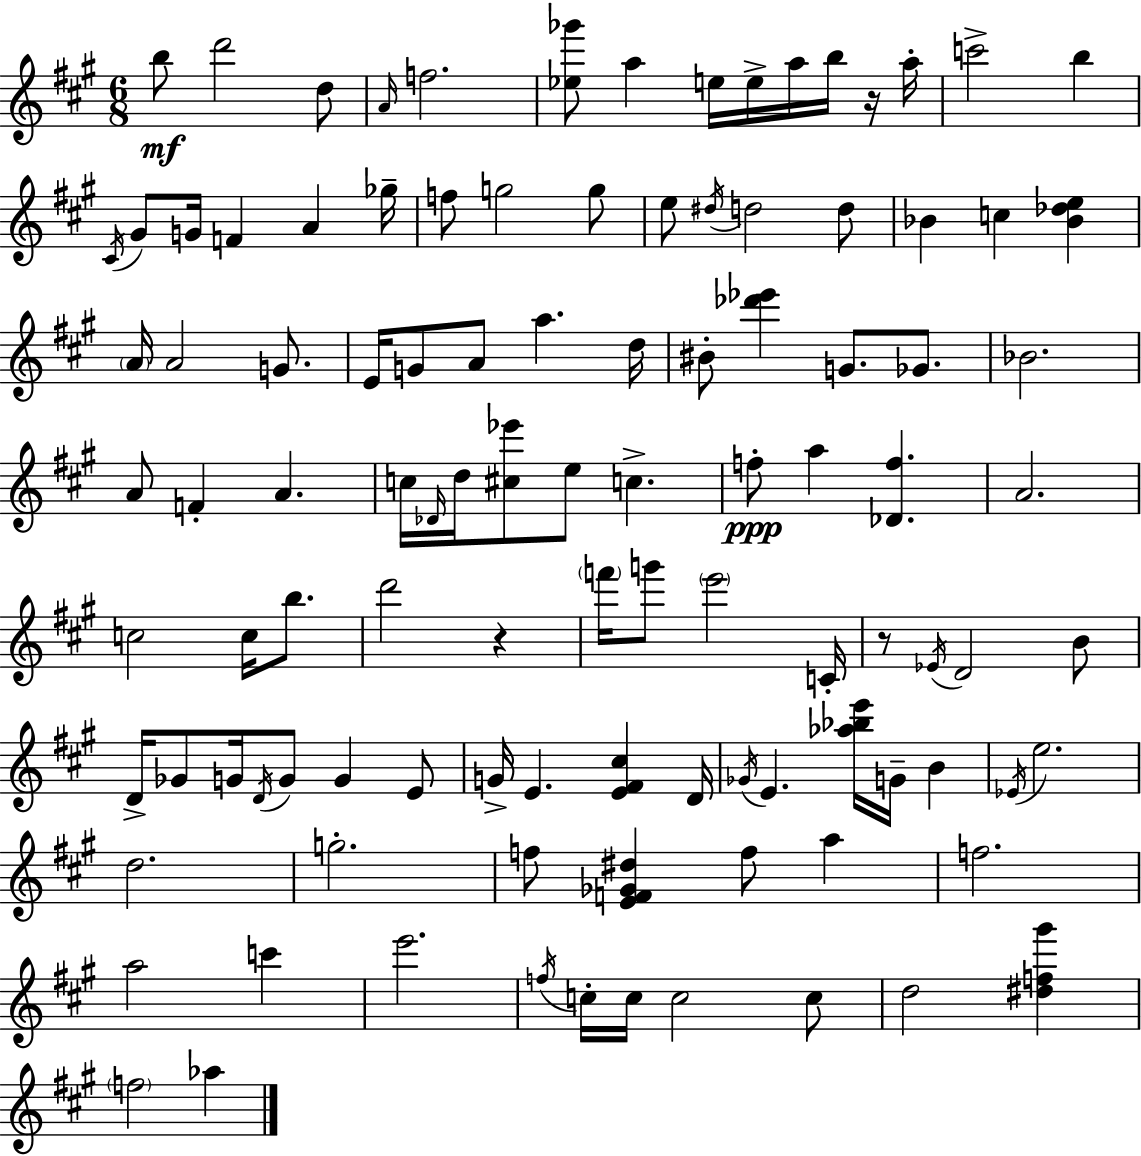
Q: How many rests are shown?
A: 3